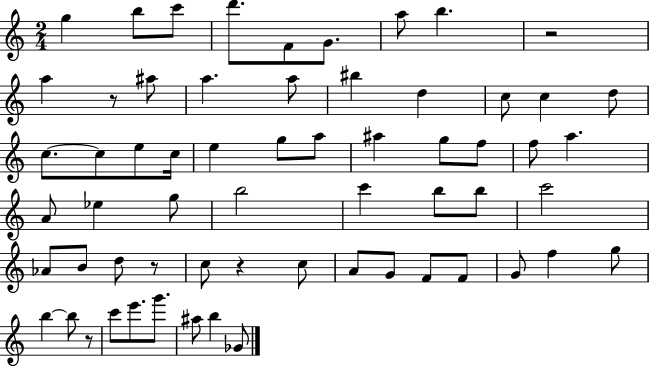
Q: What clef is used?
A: treble